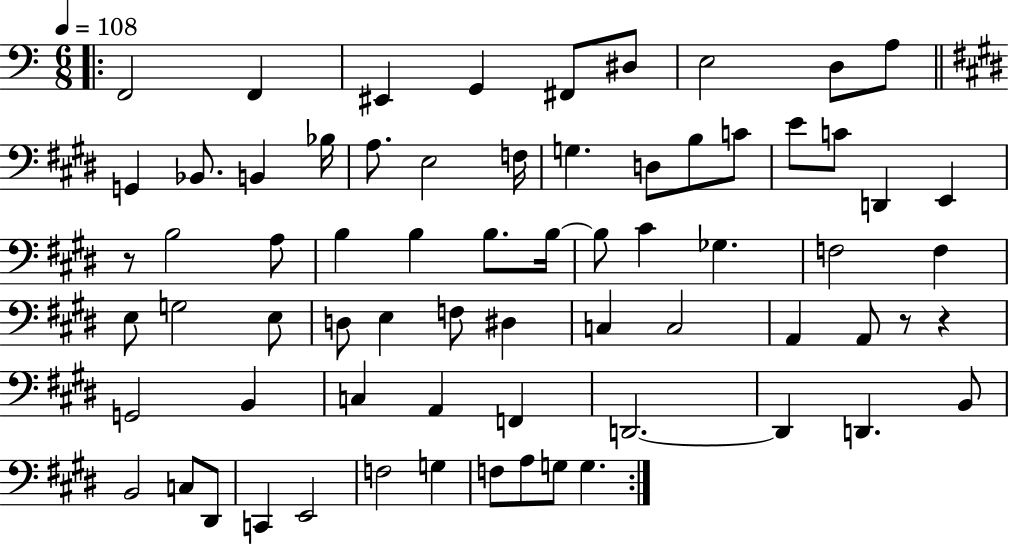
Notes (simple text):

F2/h F2/q E#2/q G2/q F#2/e D#3/e E3/h D3/e A3/e G2/q Bb2/e. B2/q Bb3/s A3/e. E3/h F3/s G3/q. D3/e B3/e C4/e E4/e C4/e D2/q E2/q R/e B3/h A3/e B3/q B3/q B3/e. B3/s B3/e C#4/q Gb3/q. F3/h F3/q E3/e G3/h E3/e D3/e E3/q F3/e D#3/q C3/q C3/h A2/q A2/e R/e R/q G2/h B2/q C3/q A2/q F2/q D2/h. D2/q D2/q. B2/e B2/h C3/e D#2/e C2/q E2/h F3/h G3/q F3/e A3/e G3/e G3/q.